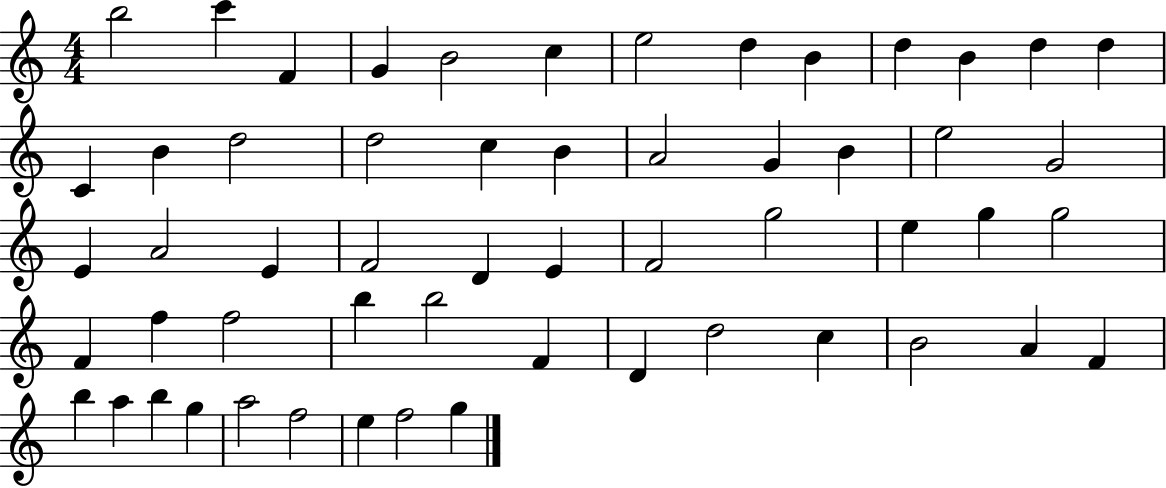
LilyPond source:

{
  \clef treble
  \numericTimeSignature
  \time 4/4
  \key c \major
  b''2 c'''4 f'4 | g'4 b'2 c''4 | e''2 d''4 b'4 | d''4 b'4 d''4 d''4 | \break c'4 b'4 d''2 | d''2 c''4 b'4 | a'2 g'4 b'4 | e''2 g'2 | \break e'4 a'2 e'4 | f'2 d'4 e'4 | f'2 g''2 | e''4 g''4 g''2 | \break f'4 f''4 f''2 | b''4 b''2 f'4 | d'4 d''2 c''4 | b'2 a'4 f'4 | \break b''4 a''4 b''4 g''4 | a''2 f''2 | e''4 f''2 g''4 | \bar "|."
}